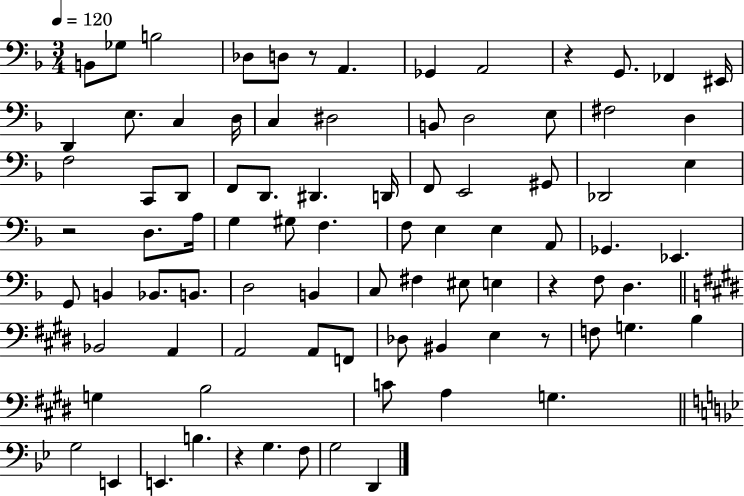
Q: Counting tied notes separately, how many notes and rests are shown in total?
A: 87